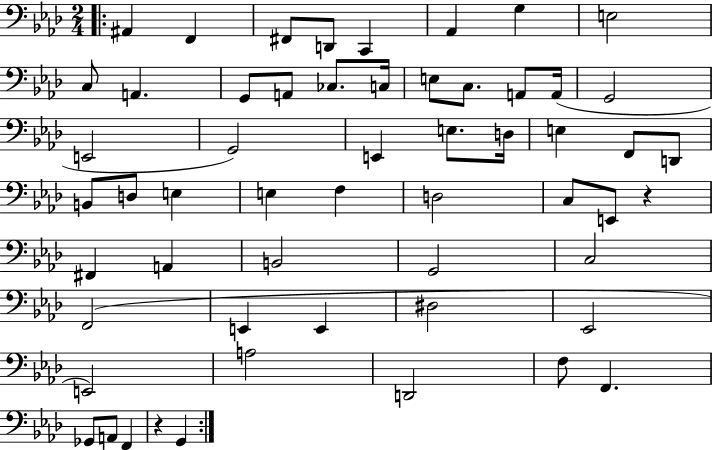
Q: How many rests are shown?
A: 2